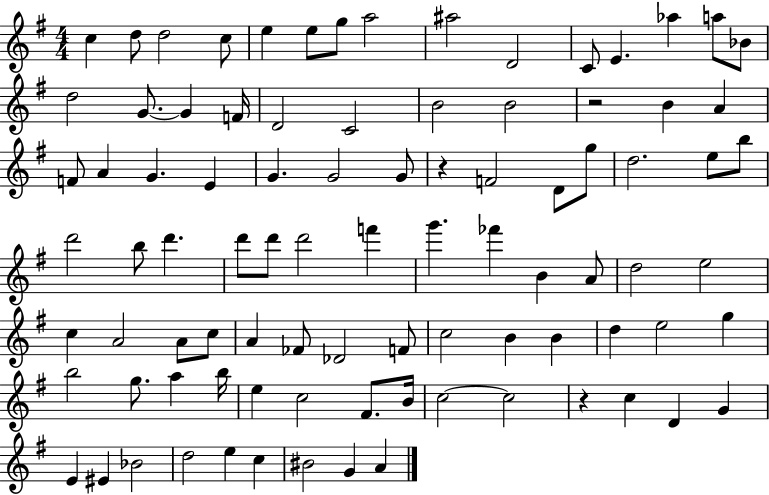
C5/q D5/e D5/h C5/e E5/q E5/e G5/e A5/h A#5/h D4/h C4/e E4/q. Ab5/q A5/e Bb4/e D5/h G4/e. G4/q F4/s D4/h C4/h B4/h B4/h R/h B4/q A4/q F4/e A4/q G4/q. E4/q G4/q. G4/h G4/e R/q F4/h D4/e G5/e D5/h. E5/e B5/e D6/h B5/e D6/q. D6/e D6/e D6/h F6/q G6/q. Fb6/q B4/q A4/e D5/h E5/h C5/q A4/h A4/e C5/e A4/q Fb4/e Db4/h F4/e C5/h B4/q B4/q D5/q E5/h G5/q B5/h G5/e. A5/q B5/s E5/q C5/h F#4/e. B4/s C5/h C5/h R/q C5/q D4/q G4/q E4/q E#4/q Bb4/h D5/h E5/q C5/q B#4/h G4/q A4/q